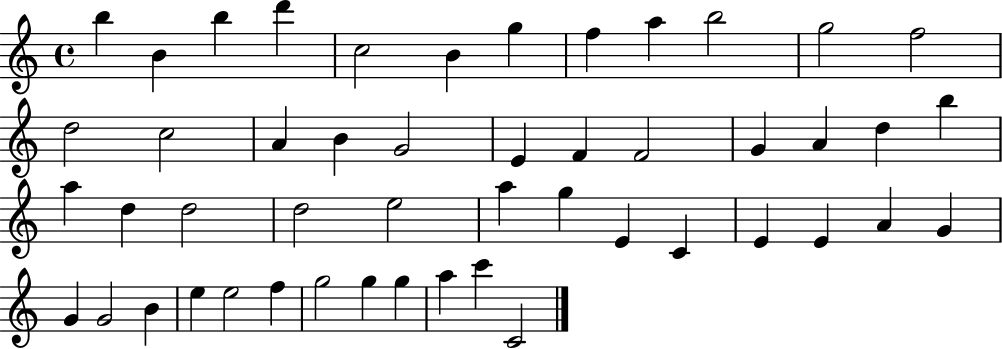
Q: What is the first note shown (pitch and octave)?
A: B5